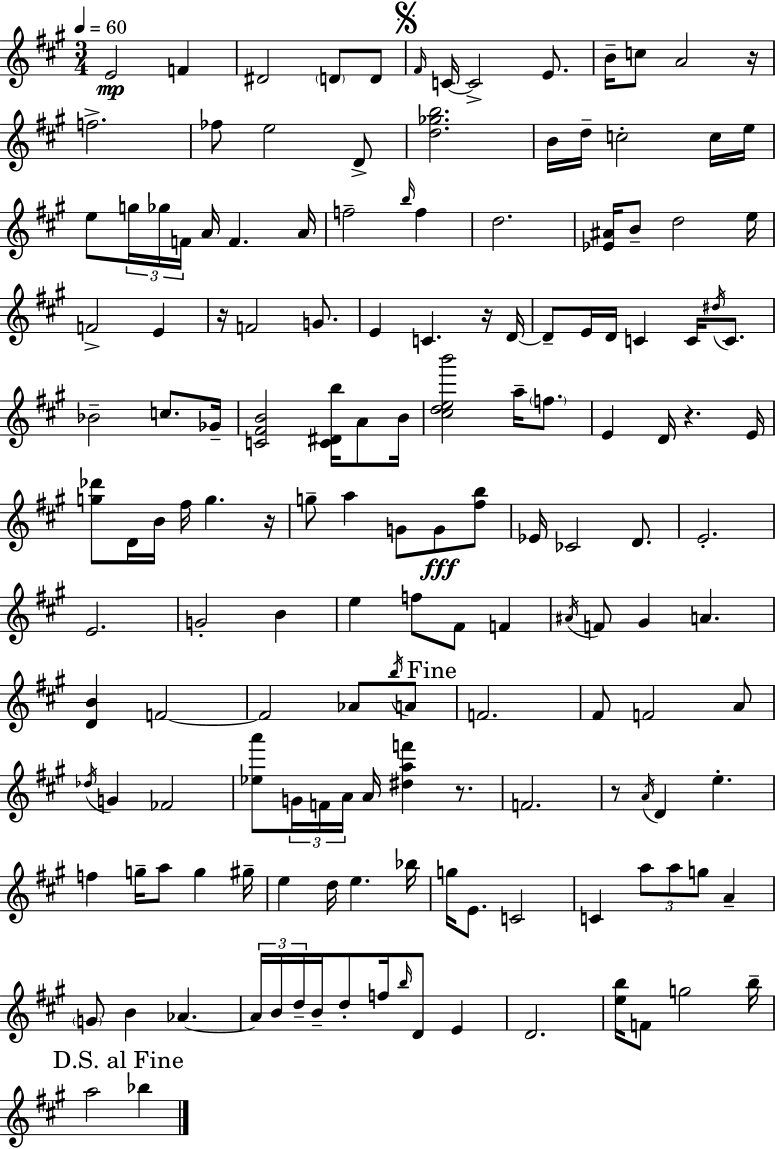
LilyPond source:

{
  \clef treble
  \numericTimeSignature
  \time 3/4
  \key a \major
  \tempo 4 = 60
  e'2\mp f'4 | dis'2 \parenthesize d'8 d'8 | \mark \markup { \musicglyph "scripts.segno" } \grace { fis'16 } c'16~ c'2-> e'8. | b'16-- c''8 a'2 r16 | \break f''2.-> | fes''8 e''2 d'8-> | <d'' ges'' b''>2. | b'16 d''16-- c''2-. c''16 e''16 | \break e''8 \tuplet 3/2 { g''16 ges''16 f'16 } a'16 f'4. a'16 | f''2-- \grace { b''16 } f''4 | d''2. | <ees' ais'>16 b'8-- d''2 e''16 | \break f'2-> e'4 | r16 f'2 g'8. | e'4 c'4. r16 d'16~ | d'8-- e'16 d'16 c'4 c'16 \acciaccatura { dis''16 } c'8. | \break bes'2-- c''8. ges'16-- | <c' fis' b'>2 <c' dis' b''>16 a'8 b'16 | <cis'' d'' e'' b'''>2 a''16-- \parenthesize f''8. | e'4 d'16 r4. e'16 | \break <g'' des'''>8 d'16 b'16 fis''16 g''4. r16 | g''8-- a''4 g'8 g'8\fff <fis'' b''>8 | ees'16 ces'2 d'8. | e'2.-. | \break e'2. | g'2-. b'4 | e''4 f''8 fis'8 f'4 | \acciaccatura { ais'16 } f'8 gis'4 a'4. | \break <d' b'>4 f'2~ | f'2 aes'8 \acciaccatura { b''16 } a'8 | \once \override Score.RehearsalMark.break-visibility = #begin-of-line-invisible \once \override Score.RehearsalMark.self-alignment-X = #RIGHT \mark "Fine" f'2. | fis'8 f'2 a'8 | \break \acciaccatura { des''16 } g'4 fes'2 | <ees'' a'''>8 \tuplet 3/2 { g'16 f'16 a'16 } a'16 <dis'' a'' f'''>4 r8. | f'2. | r8 \acciaccatura { a'16 } d'4 e''4.-. | \break f''4 g''16-- a''8 g''4 gis''16-- | e''4 d''16 e''4. bes''16 | g''16 e'8. c'2 | c'4 \tuplet 3/2 { a''8 a''8 g''8 } a'4-- | \break \parenthesize g'8 b'4 aes'4.~ | \tuplet 3/2 { aes'16 b'16 d''16-- } b'16-- d''8-. f''16 \grace { b''16 } d'8 e'4 | d'2. | <e'' b''>16 f'8 g''2 b''16-- | \break a''2 bes''4 | \once \override Score.RehearsalMark.break-visibility = #begin-of-line-invisible \once \override Score.RehearsalMark.self-alignment-X = #RIGHT \mark "D.S. al Fine" \bar "|."
}